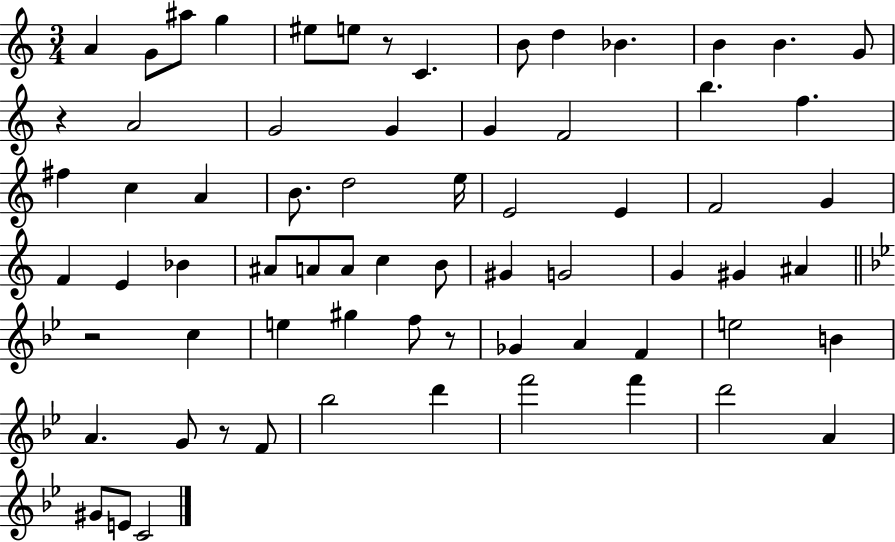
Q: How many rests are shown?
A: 5